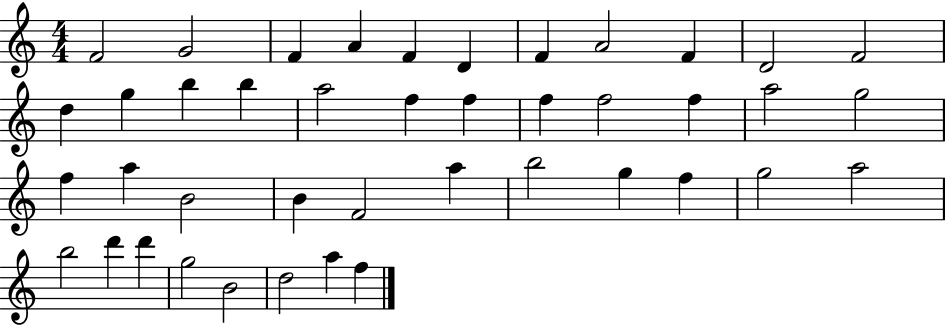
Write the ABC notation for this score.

X:1
T:
M:4/4
L:1/8
K:C
F4 G4 | F2 A2 F2 D2 | F2 A4 F2 | D4 F4 |
d2 g2 b2 b2 | a4 f2 f2 | f2 f4 f2 | a4 g4 |
f2 a2 B4 | B2 F4 a2 | b4 g2 f2 | g4 a4 |
b4 d'2 d'2 | g4 B4 | d4 a2 f2 |]